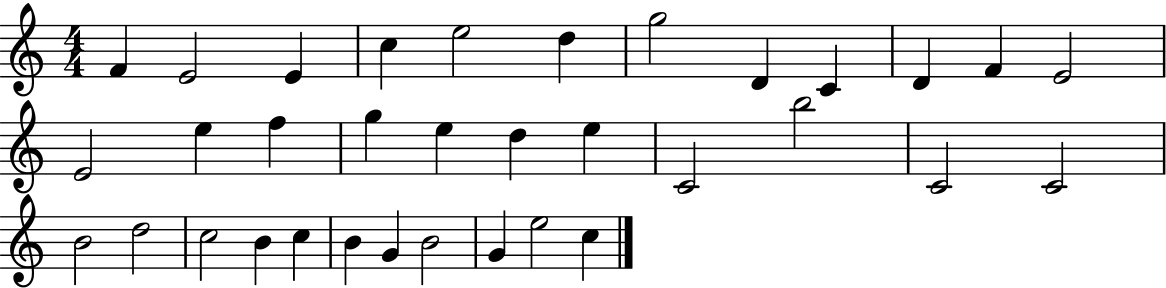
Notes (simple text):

F4/q E4/h E4/q C5/q E5/h D5/q G5/h D4/q C4/q D4/q F4/q E4/h E4/h E5/q F5/q G5/q E5/q D5/q E5/q C4/h B5/h C4/h C4/h B4/h D5/h C5/h B4/q C5/q B4/q G4/q B4/h G4/q E5/h C5/q